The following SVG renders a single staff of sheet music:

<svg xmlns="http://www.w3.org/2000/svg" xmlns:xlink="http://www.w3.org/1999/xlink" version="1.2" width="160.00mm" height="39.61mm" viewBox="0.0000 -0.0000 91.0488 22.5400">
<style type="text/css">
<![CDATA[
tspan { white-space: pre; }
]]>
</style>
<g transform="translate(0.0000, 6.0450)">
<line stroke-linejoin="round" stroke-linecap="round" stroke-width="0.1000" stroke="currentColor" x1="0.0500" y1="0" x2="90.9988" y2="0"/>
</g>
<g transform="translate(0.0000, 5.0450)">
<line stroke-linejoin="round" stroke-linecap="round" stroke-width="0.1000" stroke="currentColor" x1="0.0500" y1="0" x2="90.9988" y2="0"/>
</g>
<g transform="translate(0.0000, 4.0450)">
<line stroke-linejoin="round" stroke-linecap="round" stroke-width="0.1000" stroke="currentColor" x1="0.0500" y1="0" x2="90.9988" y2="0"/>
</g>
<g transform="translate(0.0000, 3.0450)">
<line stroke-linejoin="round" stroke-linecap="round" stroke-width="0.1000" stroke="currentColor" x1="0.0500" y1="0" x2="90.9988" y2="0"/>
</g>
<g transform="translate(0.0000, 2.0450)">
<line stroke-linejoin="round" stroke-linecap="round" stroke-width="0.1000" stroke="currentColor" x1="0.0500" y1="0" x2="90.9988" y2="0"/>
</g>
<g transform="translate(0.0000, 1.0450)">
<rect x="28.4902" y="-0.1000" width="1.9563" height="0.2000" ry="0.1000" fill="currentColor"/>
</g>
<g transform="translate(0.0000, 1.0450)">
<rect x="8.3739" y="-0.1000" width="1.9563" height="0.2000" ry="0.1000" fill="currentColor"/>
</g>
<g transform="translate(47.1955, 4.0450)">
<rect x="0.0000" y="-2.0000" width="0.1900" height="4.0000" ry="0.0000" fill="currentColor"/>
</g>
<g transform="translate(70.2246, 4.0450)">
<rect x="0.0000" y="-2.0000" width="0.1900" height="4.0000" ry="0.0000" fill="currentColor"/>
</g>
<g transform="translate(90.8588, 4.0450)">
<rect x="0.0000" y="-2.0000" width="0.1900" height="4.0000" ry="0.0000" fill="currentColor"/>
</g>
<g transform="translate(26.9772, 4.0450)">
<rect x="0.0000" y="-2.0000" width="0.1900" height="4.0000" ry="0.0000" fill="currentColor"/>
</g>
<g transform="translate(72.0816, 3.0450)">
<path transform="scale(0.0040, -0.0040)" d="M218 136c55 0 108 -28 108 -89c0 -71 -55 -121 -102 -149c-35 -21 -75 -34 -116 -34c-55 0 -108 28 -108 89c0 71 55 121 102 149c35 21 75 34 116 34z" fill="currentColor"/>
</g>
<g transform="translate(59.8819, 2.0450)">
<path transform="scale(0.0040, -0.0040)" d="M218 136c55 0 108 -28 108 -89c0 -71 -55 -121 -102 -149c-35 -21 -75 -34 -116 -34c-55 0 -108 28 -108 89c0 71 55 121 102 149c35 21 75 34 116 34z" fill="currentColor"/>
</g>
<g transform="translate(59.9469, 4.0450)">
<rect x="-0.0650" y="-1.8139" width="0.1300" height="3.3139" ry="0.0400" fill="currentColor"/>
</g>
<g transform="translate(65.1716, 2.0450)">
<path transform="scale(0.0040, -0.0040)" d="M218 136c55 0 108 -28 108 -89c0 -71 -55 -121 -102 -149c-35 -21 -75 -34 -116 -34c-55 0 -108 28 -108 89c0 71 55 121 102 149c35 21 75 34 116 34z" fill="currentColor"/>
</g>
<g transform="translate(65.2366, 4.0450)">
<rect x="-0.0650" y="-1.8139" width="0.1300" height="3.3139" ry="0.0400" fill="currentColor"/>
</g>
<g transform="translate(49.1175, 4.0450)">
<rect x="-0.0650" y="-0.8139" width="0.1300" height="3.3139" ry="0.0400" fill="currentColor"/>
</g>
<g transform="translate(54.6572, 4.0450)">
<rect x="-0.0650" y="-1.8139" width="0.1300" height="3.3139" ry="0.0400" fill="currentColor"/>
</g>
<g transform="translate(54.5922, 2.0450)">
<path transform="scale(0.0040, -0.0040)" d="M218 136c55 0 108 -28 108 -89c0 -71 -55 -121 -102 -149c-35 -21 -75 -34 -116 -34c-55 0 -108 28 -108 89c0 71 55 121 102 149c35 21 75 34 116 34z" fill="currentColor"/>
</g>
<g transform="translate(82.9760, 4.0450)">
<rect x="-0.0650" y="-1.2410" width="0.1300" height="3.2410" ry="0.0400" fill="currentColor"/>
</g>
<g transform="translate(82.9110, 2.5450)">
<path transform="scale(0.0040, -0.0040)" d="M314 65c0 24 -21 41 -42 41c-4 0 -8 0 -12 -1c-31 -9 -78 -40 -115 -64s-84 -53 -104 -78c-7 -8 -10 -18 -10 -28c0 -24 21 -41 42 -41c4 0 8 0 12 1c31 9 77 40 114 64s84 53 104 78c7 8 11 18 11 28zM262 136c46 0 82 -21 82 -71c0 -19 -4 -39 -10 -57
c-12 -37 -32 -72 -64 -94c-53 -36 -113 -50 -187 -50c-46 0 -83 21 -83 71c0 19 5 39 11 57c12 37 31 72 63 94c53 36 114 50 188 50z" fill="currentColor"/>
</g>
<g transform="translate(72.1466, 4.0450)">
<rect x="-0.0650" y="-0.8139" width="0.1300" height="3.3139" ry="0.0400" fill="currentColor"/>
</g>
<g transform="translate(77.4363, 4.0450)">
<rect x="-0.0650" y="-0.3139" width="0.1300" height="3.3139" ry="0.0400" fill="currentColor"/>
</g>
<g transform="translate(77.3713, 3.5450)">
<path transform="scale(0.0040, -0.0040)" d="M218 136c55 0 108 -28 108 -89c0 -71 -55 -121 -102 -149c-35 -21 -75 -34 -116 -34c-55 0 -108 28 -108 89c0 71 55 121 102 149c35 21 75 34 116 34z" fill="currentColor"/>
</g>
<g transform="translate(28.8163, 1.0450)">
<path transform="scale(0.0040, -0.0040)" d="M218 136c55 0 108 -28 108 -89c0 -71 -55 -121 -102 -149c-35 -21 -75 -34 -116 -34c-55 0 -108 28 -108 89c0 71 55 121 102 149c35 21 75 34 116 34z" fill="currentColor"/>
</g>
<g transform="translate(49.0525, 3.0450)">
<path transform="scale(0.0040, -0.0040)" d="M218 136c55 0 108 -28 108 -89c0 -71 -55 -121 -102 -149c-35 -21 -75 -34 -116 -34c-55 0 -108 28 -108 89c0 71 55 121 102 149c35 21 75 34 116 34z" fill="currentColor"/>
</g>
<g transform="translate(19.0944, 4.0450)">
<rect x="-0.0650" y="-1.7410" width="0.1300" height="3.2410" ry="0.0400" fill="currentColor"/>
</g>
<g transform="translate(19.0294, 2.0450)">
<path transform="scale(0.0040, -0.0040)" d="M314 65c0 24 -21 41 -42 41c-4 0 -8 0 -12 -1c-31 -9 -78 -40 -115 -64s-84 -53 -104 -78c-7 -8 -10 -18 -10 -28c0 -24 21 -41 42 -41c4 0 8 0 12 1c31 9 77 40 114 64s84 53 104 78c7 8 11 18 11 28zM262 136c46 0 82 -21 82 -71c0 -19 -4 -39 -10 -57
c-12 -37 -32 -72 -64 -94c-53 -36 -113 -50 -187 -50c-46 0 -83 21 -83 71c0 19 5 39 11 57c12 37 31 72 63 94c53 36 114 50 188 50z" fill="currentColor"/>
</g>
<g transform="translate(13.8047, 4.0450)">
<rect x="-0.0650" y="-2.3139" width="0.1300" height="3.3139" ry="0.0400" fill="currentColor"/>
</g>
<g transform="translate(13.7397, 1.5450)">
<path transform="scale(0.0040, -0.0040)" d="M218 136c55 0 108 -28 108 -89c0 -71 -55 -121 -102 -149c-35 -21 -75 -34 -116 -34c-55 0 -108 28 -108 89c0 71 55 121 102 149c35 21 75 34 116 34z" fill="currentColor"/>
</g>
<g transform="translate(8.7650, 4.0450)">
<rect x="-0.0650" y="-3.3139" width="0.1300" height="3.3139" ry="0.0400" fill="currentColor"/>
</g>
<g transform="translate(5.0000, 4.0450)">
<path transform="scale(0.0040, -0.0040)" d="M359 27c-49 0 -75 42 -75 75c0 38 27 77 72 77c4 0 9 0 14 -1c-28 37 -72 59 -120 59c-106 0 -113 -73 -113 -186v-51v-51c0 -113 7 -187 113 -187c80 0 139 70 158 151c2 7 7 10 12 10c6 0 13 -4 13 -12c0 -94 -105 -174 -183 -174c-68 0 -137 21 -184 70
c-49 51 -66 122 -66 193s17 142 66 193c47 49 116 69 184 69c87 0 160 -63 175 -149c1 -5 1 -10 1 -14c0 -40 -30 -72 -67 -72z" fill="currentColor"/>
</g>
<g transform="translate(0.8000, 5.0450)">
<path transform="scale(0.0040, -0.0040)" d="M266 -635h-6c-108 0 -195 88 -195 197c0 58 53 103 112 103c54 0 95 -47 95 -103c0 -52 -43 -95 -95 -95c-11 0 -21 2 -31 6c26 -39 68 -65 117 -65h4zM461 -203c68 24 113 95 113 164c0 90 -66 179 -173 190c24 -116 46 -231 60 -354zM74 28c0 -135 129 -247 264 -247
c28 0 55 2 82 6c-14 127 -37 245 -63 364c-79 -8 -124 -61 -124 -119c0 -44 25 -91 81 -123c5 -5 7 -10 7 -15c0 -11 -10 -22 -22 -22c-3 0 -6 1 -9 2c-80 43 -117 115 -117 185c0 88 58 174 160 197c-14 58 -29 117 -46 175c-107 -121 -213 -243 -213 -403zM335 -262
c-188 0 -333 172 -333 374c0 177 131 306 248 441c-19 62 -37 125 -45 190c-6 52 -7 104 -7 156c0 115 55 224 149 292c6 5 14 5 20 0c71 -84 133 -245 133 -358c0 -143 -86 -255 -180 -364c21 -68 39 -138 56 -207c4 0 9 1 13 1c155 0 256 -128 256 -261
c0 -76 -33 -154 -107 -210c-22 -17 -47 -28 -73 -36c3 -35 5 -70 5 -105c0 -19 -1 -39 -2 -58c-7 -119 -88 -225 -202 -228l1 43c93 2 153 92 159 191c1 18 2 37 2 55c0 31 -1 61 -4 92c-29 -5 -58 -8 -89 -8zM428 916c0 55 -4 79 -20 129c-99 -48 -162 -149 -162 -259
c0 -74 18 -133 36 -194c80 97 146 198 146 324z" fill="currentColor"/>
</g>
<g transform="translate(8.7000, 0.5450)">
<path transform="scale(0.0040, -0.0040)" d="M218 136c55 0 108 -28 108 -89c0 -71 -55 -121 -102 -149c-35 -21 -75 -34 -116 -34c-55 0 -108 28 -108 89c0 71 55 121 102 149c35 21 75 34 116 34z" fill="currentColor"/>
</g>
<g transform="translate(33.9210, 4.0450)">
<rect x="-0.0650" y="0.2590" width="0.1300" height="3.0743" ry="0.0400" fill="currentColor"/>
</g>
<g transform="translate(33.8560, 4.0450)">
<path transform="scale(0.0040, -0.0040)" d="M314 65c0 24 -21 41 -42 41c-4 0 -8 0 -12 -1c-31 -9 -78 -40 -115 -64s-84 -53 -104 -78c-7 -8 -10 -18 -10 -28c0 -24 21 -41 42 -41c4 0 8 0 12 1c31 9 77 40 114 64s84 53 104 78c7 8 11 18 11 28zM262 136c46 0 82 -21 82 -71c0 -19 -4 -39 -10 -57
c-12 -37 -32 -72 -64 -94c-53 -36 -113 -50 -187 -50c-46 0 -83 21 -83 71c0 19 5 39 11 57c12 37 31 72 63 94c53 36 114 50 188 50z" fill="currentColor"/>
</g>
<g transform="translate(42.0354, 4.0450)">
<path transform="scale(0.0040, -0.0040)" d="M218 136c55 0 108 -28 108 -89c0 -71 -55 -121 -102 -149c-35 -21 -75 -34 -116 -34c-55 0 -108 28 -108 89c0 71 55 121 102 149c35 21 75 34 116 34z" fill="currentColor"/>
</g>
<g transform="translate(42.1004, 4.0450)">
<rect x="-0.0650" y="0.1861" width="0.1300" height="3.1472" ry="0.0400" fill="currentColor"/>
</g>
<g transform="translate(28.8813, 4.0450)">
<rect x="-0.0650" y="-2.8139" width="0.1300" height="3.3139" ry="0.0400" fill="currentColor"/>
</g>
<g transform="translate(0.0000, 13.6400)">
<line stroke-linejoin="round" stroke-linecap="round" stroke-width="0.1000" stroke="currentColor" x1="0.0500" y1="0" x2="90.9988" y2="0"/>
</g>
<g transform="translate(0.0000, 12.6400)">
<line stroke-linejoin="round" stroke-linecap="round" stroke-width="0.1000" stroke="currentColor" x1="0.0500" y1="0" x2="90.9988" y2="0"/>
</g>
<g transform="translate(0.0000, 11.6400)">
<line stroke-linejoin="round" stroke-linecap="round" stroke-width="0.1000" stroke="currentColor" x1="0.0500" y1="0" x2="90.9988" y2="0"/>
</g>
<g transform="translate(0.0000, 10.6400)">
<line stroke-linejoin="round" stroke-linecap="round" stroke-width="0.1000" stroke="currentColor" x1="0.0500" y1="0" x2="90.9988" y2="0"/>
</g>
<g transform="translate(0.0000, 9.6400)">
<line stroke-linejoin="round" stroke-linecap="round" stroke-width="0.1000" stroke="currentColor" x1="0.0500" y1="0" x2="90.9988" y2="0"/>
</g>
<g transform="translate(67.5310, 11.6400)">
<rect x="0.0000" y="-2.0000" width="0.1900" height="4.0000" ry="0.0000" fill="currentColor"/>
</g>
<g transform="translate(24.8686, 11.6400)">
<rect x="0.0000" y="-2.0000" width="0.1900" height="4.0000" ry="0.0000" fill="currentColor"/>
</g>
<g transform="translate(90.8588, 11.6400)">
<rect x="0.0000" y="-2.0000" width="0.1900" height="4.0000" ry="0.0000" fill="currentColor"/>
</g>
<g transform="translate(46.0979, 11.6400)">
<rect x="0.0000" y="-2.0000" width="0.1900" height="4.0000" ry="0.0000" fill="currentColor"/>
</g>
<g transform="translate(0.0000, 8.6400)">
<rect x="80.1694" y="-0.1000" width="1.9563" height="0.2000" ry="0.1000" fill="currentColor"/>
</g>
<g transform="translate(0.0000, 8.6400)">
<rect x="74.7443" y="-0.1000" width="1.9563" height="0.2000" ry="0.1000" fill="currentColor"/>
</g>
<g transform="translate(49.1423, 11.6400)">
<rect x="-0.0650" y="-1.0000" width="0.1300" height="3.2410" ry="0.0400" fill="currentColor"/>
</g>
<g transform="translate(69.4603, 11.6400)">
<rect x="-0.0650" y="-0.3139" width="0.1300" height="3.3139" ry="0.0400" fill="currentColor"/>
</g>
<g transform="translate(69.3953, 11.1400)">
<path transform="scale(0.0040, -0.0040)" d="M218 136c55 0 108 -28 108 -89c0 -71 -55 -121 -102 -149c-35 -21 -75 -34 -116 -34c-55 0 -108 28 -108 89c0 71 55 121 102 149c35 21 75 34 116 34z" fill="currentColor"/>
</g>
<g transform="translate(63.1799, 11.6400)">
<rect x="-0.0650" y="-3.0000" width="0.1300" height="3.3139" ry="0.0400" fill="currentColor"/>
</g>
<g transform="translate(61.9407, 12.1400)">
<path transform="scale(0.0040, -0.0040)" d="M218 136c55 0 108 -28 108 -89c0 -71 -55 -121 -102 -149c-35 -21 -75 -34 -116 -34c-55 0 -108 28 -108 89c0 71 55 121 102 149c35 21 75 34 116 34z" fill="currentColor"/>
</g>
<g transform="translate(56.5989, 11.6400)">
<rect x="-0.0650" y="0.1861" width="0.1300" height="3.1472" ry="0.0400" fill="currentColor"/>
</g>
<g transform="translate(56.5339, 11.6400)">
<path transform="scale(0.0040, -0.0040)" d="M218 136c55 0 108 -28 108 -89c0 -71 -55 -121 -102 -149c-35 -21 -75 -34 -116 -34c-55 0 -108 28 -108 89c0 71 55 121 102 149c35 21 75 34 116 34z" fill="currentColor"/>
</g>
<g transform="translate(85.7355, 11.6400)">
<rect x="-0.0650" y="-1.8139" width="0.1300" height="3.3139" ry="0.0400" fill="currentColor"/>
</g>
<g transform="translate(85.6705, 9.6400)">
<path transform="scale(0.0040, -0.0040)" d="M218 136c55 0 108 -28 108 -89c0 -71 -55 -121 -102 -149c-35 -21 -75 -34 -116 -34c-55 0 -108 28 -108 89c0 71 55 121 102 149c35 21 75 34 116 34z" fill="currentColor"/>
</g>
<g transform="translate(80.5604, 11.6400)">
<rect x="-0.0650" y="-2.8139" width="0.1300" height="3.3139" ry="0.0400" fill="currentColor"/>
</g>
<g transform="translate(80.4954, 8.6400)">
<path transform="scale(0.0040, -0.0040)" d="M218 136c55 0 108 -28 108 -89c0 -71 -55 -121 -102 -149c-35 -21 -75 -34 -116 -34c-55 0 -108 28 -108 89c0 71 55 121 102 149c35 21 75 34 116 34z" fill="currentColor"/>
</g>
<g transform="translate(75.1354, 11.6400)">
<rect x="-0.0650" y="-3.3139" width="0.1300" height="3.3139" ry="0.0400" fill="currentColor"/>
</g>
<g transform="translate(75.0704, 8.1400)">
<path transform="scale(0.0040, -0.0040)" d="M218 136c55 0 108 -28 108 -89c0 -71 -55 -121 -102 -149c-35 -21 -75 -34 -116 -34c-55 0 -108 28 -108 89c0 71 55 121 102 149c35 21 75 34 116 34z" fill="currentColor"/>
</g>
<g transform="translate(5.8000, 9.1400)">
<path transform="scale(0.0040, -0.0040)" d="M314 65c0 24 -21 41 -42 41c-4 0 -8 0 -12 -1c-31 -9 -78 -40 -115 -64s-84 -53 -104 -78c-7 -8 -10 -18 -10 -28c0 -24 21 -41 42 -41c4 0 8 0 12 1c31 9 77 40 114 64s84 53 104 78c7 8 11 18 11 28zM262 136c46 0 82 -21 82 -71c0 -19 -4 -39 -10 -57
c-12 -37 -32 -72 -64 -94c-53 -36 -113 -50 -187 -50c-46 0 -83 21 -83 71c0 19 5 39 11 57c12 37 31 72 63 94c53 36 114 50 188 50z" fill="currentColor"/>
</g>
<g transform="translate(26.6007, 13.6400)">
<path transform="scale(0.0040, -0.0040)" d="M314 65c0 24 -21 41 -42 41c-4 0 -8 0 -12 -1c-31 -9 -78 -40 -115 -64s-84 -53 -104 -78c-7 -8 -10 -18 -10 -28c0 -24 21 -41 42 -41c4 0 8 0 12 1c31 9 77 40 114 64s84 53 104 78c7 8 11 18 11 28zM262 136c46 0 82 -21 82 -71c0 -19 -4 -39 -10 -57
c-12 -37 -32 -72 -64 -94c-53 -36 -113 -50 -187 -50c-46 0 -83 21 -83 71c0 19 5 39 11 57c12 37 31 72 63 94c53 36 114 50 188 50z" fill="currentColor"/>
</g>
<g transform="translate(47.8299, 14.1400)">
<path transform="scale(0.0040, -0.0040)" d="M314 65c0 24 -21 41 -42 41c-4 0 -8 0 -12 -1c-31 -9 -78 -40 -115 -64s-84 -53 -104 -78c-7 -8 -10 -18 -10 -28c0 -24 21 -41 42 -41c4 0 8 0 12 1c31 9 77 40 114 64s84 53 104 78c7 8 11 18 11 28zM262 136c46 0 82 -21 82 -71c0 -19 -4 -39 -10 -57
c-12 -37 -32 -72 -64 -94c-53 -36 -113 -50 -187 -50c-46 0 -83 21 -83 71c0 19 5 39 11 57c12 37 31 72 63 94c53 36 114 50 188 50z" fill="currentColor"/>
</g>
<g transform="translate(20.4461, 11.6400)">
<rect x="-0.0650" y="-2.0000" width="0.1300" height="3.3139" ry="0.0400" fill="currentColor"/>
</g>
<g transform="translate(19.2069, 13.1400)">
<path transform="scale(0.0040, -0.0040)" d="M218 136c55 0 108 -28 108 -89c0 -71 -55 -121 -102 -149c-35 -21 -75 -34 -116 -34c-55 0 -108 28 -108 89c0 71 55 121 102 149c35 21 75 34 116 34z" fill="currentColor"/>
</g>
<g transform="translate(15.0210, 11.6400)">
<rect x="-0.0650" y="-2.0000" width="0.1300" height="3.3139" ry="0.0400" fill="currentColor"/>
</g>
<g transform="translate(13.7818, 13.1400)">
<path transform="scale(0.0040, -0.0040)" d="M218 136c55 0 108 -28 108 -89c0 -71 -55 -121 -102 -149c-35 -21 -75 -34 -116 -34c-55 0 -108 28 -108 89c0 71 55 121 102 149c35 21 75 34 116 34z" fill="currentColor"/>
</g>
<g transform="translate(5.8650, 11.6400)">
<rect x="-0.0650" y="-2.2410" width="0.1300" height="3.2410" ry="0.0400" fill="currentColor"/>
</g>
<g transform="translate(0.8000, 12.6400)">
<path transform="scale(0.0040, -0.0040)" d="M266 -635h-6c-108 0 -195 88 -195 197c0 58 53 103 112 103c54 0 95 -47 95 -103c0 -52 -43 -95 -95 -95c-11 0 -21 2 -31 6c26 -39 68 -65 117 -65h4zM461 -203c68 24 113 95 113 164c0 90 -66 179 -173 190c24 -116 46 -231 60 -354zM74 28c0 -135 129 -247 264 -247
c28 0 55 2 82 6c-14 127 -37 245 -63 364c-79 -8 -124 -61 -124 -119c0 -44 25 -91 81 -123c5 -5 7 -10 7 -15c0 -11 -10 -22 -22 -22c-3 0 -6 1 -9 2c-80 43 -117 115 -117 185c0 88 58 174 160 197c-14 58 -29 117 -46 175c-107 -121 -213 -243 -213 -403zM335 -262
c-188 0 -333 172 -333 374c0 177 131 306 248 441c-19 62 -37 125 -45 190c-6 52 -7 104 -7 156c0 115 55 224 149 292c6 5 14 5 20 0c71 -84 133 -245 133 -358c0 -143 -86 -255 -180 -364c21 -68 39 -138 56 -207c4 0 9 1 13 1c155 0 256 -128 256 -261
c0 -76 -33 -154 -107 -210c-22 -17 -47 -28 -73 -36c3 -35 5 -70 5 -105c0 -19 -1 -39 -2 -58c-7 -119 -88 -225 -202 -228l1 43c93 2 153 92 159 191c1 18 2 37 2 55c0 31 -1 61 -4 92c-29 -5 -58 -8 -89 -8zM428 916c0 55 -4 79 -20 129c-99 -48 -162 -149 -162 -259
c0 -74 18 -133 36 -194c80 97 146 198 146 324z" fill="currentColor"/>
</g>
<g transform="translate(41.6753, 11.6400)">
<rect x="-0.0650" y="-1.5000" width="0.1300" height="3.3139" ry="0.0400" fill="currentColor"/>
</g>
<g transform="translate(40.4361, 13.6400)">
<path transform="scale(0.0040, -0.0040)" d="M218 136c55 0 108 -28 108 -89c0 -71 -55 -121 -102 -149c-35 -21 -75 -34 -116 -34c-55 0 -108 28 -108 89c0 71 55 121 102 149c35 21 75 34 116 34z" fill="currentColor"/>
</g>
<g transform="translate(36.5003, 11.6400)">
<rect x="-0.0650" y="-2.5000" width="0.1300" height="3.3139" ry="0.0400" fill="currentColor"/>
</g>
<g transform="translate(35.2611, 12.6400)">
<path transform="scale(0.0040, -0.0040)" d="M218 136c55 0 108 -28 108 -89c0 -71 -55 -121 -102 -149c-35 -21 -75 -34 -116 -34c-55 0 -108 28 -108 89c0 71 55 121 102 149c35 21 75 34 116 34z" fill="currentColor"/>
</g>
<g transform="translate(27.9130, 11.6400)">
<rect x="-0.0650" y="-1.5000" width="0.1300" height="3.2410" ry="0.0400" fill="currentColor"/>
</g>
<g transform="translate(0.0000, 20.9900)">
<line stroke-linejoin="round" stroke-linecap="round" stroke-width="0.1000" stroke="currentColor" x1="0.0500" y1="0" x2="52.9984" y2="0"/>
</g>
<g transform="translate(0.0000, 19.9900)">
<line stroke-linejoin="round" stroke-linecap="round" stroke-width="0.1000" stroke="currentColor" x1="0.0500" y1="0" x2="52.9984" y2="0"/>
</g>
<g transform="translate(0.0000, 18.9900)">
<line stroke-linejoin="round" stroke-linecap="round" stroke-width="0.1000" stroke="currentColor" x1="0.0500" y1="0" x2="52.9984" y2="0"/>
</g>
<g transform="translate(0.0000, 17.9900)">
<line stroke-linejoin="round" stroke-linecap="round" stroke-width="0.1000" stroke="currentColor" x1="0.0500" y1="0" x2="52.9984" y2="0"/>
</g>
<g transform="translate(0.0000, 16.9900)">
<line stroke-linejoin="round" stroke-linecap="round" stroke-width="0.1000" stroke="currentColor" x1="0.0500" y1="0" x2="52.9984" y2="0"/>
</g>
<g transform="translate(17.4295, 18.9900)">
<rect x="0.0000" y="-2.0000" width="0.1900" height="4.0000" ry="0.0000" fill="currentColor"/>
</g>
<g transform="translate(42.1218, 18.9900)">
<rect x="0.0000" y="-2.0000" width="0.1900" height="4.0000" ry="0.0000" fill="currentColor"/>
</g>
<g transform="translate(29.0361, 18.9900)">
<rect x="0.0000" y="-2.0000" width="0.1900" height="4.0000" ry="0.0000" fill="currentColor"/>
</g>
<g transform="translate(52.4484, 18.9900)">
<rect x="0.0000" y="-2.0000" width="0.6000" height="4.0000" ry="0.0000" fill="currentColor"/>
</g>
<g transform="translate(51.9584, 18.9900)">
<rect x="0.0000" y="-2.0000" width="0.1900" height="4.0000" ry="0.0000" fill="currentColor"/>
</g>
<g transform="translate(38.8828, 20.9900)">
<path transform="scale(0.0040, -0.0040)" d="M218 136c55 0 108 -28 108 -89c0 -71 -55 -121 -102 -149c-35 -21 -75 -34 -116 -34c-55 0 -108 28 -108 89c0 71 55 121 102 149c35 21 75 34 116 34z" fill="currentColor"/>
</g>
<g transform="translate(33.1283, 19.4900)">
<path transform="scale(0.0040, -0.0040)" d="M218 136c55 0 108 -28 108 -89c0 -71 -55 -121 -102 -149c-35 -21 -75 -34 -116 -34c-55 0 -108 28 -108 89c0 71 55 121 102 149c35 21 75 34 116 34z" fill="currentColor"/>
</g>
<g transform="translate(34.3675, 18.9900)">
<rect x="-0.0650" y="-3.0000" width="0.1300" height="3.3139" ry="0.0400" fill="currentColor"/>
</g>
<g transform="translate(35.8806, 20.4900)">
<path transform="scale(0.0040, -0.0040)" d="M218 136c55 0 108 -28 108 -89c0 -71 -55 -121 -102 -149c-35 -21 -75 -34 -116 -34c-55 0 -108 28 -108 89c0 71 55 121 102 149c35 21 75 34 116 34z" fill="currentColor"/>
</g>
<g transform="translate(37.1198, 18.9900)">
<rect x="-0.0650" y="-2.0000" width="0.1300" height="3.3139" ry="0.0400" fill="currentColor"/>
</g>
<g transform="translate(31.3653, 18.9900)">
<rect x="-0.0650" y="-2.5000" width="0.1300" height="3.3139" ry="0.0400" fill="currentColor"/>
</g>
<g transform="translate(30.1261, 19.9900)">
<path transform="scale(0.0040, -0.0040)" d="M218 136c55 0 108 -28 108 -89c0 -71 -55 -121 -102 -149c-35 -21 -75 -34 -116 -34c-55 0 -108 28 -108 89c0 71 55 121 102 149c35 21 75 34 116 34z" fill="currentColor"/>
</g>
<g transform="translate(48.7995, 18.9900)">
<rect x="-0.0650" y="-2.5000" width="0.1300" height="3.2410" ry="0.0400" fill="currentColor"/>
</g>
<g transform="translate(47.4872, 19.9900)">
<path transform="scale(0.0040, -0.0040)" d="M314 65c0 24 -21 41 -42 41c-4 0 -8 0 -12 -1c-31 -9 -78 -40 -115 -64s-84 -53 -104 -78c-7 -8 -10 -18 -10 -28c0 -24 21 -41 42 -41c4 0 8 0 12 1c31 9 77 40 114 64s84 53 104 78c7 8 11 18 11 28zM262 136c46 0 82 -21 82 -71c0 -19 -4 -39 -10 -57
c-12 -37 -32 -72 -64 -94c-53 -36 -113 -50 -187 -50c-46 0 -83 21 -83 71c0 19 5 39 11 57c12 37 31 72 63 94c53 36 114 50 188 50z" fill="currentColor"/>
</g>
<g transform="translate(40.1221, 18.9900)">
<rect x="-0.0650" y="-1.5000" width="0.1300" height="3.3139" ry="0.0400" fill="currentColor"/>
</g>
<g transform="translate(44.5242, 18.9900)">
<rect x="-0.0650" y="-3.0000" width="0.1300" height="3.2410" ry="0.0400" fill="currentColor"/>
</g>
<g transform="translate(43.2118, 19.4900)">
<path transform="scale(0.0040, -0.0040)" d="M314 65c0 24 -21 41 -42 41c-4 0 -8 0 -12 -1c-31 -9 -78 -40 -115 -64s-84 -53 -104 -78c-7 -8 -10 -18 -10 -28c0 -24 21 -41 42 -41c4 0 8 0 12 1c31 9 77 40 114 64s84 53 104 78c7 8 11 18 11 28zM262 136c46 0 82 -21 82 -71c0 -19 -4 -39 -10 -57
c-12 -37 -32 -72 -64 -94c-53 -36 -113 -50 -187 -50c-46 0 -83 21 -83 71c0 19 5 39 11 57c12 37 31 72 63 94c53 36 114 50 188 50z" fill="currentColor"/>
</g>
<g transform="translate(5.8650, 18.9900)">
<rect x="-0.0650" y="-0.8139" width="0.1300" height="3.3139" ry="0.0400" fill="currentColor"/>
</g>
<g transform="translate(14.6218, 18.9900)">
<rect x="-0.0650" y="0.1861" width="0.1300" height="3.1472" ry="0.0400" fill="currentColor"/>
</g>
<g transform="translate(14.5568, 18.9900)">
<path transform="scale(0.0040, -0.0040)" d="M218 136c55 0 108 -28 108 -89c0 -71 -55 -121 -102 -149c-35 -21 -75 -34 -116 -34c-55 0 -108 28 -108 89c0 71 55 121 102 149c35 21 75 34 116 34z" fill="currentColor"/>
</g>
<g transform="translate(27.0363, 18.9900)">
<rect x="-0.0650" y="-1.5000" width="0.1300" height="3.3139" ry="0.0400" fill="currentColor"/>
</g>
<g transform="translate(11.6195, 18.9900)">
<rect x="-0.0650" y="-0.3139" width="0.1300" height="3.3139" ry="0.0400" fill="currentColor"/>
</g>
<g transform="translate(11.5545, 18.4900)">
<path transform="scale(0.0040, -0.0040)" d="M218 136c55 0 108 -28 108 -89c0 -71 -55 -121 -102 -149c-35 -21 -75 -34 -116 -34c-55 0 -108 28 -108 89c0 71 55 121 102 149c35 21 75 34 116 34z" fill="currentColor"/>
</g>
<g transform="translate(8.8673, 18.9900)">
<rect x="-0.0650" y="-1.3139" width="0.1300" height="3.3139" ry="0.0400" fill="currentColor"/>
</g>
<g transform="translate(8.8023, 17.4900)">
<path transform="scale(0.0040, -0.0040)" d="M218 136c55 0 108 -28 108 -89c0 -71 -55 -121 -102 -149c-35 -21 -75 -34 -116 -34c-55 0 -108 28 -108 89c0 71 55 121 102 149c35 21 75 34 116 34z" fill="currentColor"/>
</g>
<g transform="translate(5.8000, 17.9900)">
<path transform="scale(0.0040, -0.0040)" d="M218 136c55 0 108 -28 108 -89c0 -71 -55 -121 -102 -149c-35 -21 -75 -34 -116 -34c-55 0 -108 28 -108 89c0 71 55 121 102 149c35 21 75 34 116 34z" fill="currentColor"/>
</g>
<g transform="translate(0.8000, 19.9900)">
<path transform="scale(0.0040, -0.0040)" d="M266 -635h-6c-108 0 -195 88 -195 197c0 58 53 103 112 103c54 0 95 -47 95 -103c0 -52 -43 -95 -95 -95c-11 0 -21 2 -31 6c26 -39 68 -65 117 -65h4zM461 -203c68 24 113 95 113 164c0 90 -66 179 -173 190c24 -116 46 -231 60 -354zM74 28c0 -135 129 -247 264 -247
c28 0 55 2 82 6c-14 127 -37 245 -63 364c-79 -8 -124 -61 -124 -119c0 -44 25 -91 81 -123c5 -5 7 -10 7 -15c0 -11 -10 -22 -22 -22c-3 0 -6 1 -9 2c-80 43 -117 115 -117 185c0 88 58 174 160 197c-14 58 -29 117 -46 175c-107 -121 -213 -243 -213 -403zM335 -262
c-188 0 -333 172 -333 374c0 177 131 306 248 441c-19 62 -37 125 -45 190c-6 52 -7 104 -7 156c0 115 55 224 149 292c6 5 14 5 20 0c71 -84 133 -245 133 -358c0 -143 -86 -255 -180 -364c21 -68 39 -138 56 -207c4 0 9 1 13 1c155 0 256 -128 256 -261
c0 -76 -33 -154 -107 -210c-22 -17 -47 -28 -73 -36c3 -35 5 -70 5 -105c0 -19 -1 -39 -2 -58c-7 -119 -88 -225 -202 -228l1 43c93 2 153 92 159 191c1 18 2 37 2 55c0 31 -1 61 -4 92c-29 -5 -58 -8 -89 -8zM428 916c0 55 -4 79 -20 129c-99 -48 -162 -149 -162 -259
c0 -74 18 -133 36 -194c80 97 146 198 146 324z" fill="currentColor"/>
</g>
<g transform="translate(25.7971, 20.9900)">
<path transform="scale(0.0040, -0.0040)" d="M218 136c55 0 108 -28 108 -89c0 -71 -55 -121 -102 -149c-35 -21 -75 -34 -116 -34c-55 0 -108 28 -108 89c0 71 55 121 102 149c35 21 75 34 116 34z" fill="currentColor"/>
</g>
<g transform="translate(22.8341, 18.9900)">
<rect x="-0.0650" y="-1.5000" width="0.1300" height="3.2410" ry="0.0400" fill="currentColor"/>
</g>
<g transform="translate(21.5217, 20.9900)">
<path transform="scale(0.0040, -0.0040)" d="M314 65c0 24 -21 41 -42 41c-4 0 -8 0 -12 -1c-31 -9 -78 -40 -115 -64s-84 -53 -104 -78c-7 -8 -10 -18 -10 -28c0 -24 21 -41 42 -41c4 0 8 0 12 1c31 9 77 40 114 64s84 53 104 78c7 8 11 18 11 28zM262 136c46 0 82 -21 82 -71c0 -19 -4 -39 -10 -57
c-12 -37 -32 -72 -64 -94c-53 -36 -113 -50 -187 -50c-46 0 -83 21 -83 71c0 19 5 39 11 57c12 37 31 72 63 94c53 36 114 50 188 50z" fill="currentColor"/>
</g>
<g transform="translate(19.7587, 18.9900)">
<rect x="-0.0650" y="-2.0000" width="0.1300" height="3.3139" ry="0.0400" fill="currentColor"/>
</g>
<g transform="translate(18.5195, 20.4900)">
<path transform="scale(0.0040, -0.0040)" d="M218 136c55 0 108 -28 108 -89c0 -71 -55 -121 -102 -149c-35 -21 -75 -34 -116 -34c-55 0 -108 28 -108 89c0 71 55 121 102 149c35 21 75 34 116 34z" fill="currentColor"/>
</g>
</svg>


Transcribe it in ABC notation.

X:1
T:
M:C
L:1/8
K:C
b2 g2 f4 | a2 B4 B2 | d2 f2 f2 f2 | d2 c2 e4 |
g4 F2 F2 | E4 G2 E2 | D4 B2 A2 | c2 b2 a2 f2 |
d2 e2 c2 B2 | F2 E4 E2 | G2 A2 F2 E2 | A4 G4 |]